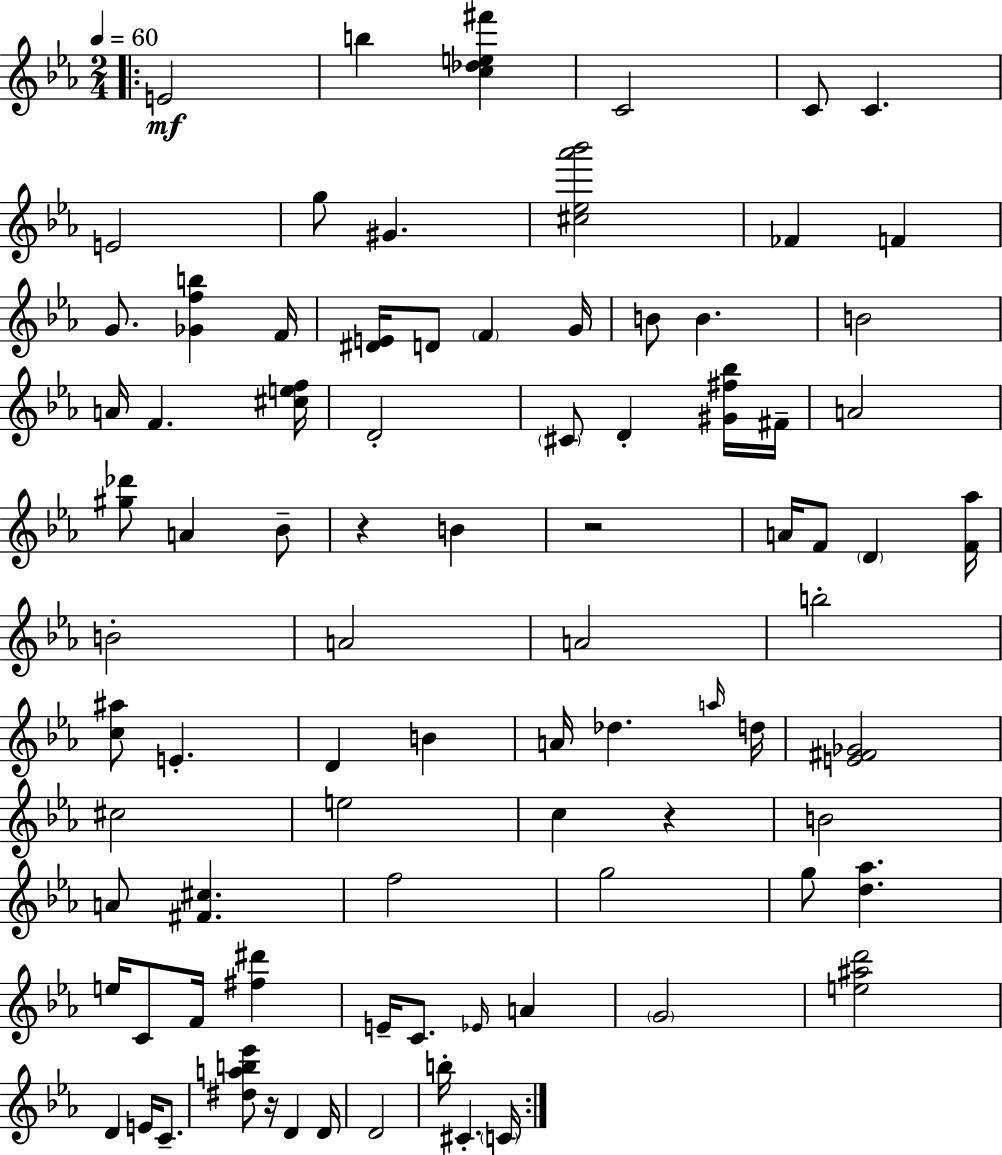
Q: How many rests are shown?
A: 4